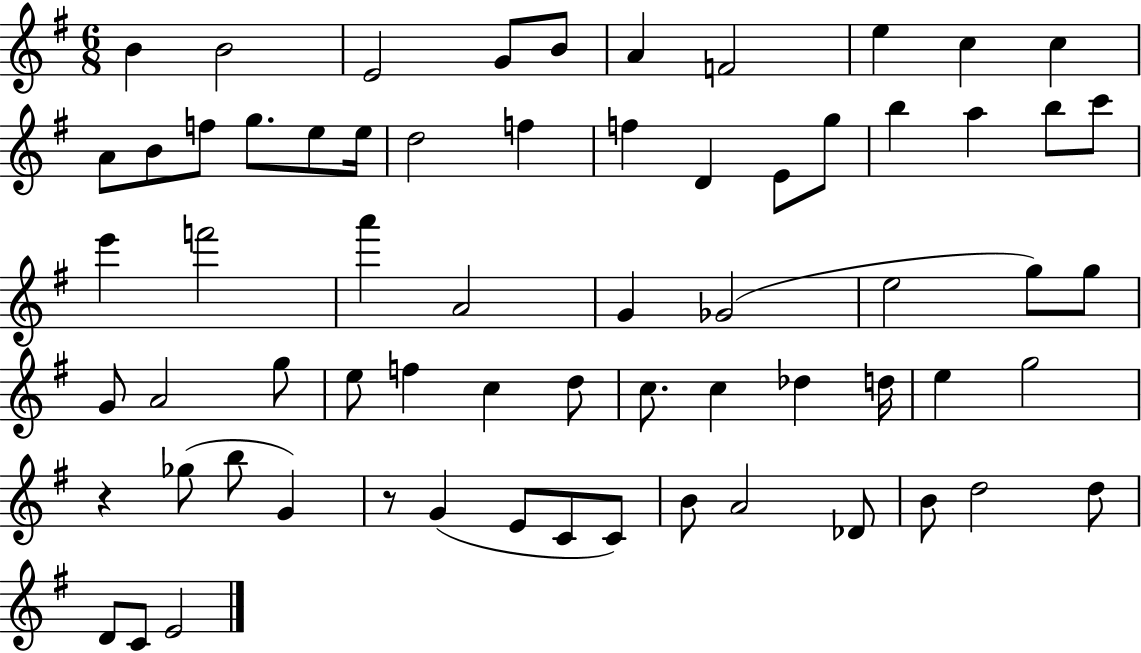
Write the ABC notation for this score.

X:1
T:
M:6/8
L:1/8
K:G
B2 B4 | E4 G B | A2 =F4 | e2 c2 c2 |
A B =f g3/2 e e/2 | d4 =f2 | =f2 D2 E g | b2 a2 b c' |
e'2 =f'4 | a'2 A4 | G2 (_G4 | e4 g) g |
G A4 g | e =f2 c2 d | c3/2 c2 _d2 =d/2 | e2 g4 |
z2 (_g b =G2) | z (G2 E C C) | B A4 _D | B d4 d |
D C E4 |]